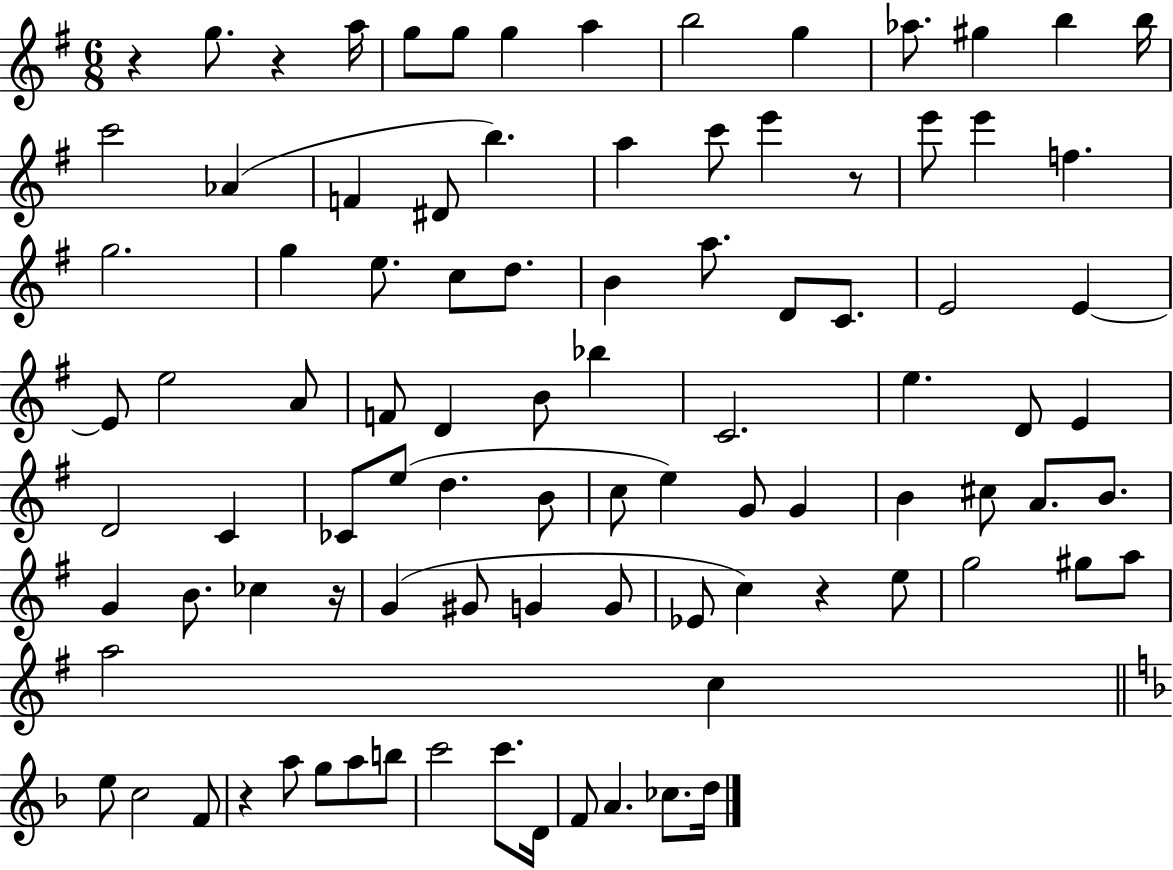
{
  \clef treble
  \numericTimeSignature
  \time 6/8
  \key g \major
  r4 g''8. r4 a''16 | g''8 g''8 g''4 a''4 | b''2 g''4 | aes''8. gis''4 b''4 b''16 | \break c'''2 aes'4( | f'4 dis'8 b''4.) | a''4 c'''8 e'''4 r8 | e'''8 e'''4 f''4. | \break g''2. | g''4 e''8. c''8 d''8. | b'4 a''8. d'8 c'8. | e'2 e'4~ | \break e'8 e''2 a'8 | f'8 d'4 b'8 bes''4 | c'2. | e''4. d'8 e'4 | \break d'2 c'4 | ces'8 e''8( d''4. b'8 | c''8 e''4) g'8 g'4 | b'4 cis''8 a'8. b'8. | \break g'4 b'8. ces''4 r16 | g'4( gis'8 g'4 g'8 | ees'8 c''4) r4 e''8 | g''2 gis''8 a''8 | \break a''2 c''4 | \bar "||" \break \key d \minor e''8 c''2 f'8 | r4 a''8 g''8 a''8 b''8 | c'''2 c'''8. d'16 | f'8 a'4. ces''8. d''16 | \break \bar "|."
}